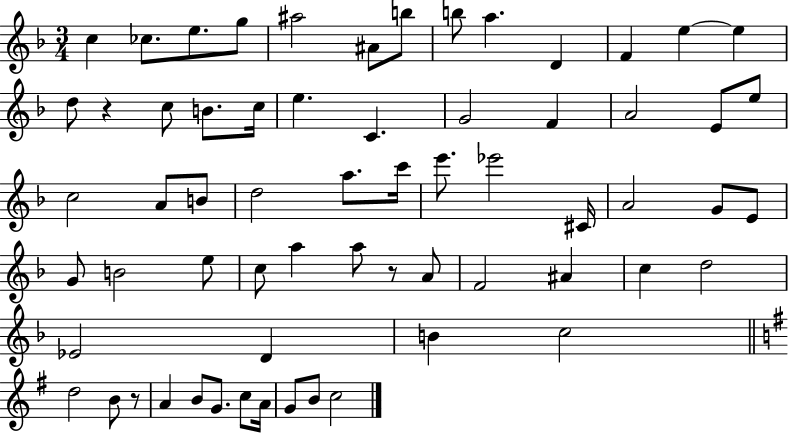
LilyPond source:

{
  \clef treble
  \numericTimeSignature
  \time 3/4
  \key f \major
  c''4 ces''8. e''8. g''8 | ais''2 ais'8 b''8 | b''8 a''4. d'4 | f'4 e''4~ e''4 | \break d''8 r4 c''8 b'8. c''16 | e''4. c'4. | g'2 f'4 | a'2 e'8 e''8 | \break c''2 a'8 b'8 | d''2 a''8. c'''16 | e'''8. ees'''2 cis'16 | a'2 g'8 e'8 | \break g'8 b'2 e''8 | c''8 a''4 a''8 r8 a'8 | f'2 ais'4 | c''4 d''2 | \break ees'2 d'4 | b'4 c''2 | \bar "||" \break \key g \major d''2 b'8 r8 | a'4 b'8 g'8. c''8 a'16 | g'8 b'8 c''2 | \bar "|."
}